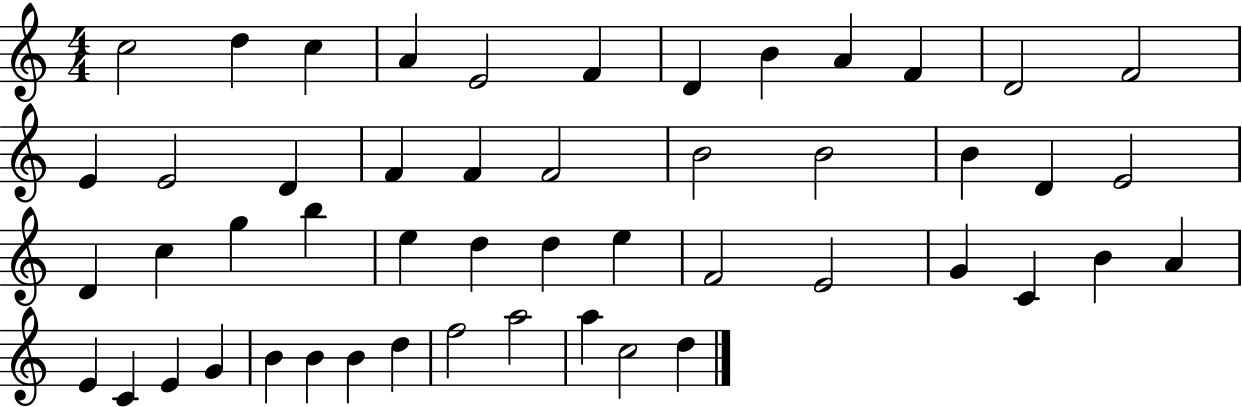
C5/h D5/q C5/q A4/q E4/h F4/q D4/q B4/q A4/q F4/q D4/h F4/h E4/q E4/h D4/q F4/q F4/q F4/h B4/h B4/h B4/q D4/q E4/h D4/q C5/q G5/q B5/q E5/q D5/q D5/q E5/q F4/h E4/h G4/q C4/q B4/q A4/q E4/q C4/q E4/q G4/q B4/q B4/q B4/q D5/q F5/h A5/h A5/q C5/h D5/q